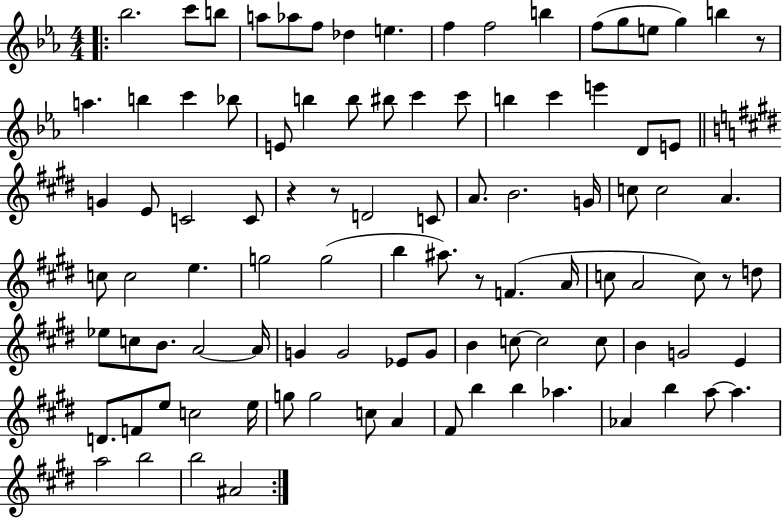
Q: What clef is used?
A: treble